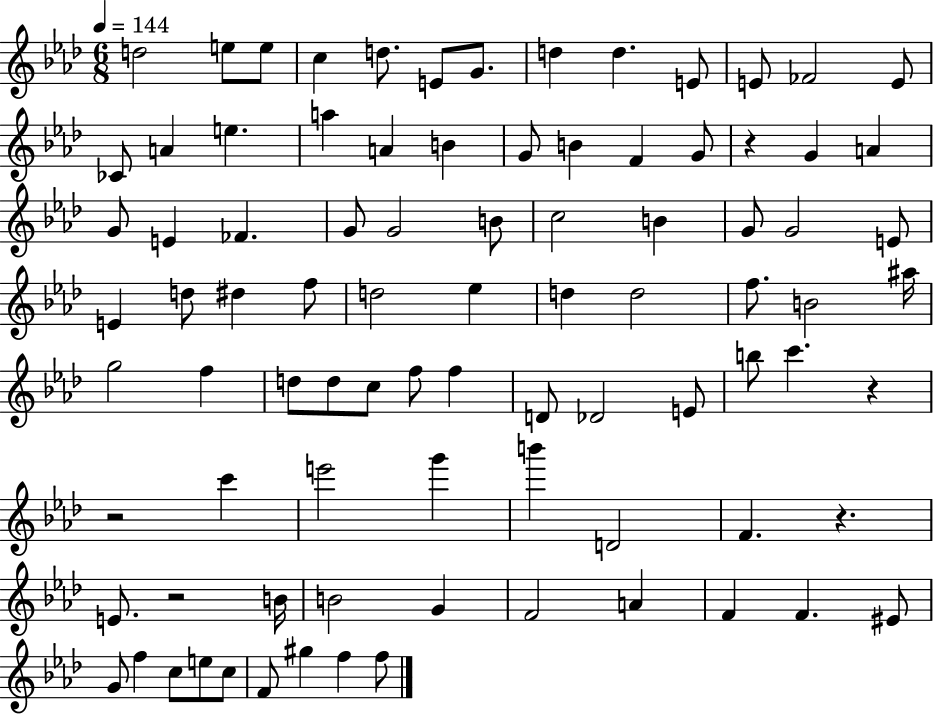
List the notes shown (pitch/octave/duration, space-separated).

D5/h E5/e E5/e C5/q D5/e. E4/e G4/e. D5/q D5/q. E4/e E4/e Fb4/h E4/e Cb4/e A4/q E5/q. A5/q A4/q B4/q G4/e B4/q F4/q G4/e R/q G4/q A4/q G4/e E4/q Fb4/q. G4/e G4/h B4/e C5/h B4/q G4/e G4/h E4/e E4/q D5/e D#5/q F5/e D5/h Eb5/q D5/q D5/h F5/e. B4/h A#5/s G5/h F5/q D5/e D5/e C5/e F5/e F5/q D4/e Db4/h E4/e B5/e C6/q. R/q R/h C6/q E6/h G6/q B6/q D4/h F4/q. R/q. E4/e. R/h B4/s B4/h G4/q F4/h A4/q F4/q F4/q. E#4/e G4/e F5/q C5/e E5/e C5/e F4/e G#5/q F5/q F5/e